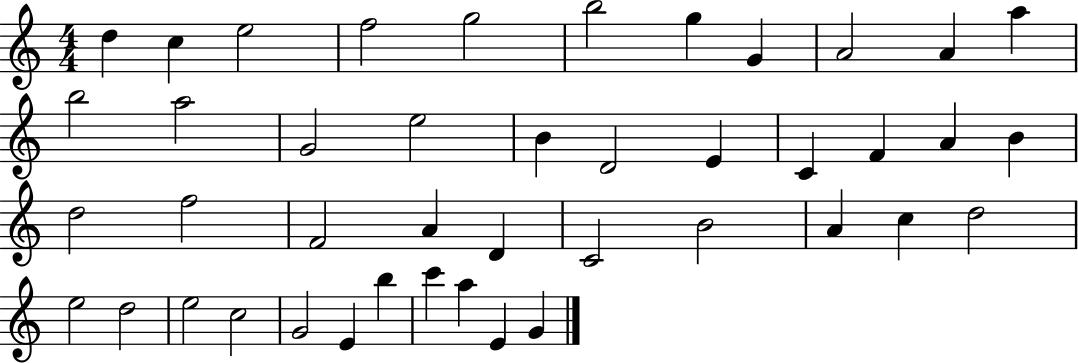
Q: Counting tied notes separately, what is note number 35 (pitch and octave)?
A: E5